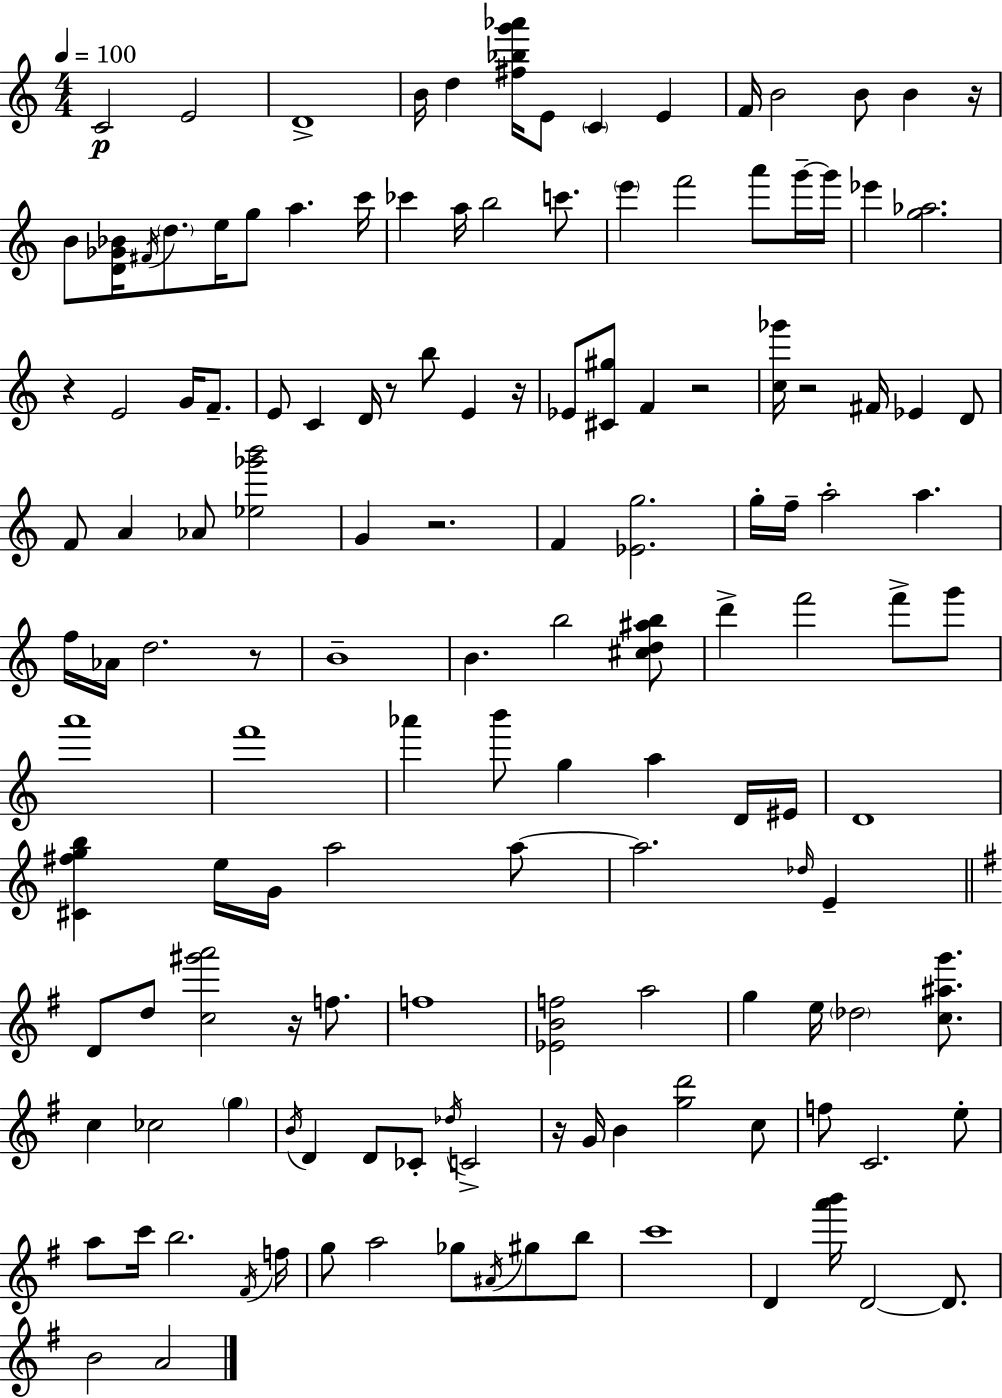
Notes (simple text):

C4/h E4/h D4/w B4/s D5/q [F#5,Bb5,G6,Ab6]/s E4/e C4/q E4/q F4/s B4/h B4/e B4/q R/s B4/e [D4,Gb4,Bb4]/s {F#4/s} D5/e. E5/s G5/e A5/q. C6/s Cb6/q A5/s B5/h C6/e. E6/q F6/h A6/e G6/s G6/s Eb6/q [G5,Ab5]/h. R/q E4/h G4/s F4/e. E4/e C4/q D4/s R/e B5/e E4/q R/s Eb4/e [C#4,G#5]/e F4/q R/h [C5,Gb6]/s R/h F#4/s Eb4/q D4/e F4/e A4/q Ab4/e [Eb5,Gb6,B6]/h G4/q R/h. F4/q [Eb4,G5]/h. G5/s F5/s A5/h A5/q. F5/s Ab4/s D5/h. R/e B4/w B4/q. B5/h [C#5,D5,A#5,B5]/e D6/q F6/h F6/e G6/e A6/w F6/w Ab6/q B6/e G5/q A5/q D4/s E#4/s D4/w [C#4,F#5,G5,B5]/q E5/s G4/s A5/h A5/e A5/h. {Db5/s} E4/q D4/e D5/e [C5,G#6,A6]/h R/s F5/e. F5/w [Eb4,B4,F5]/h A5/h G5/q E5/s Db5/h [C5,A#5,G6]/e. C5/q Cb5/h G5/q {B4/s} D4/q D4/e Cb4/e {Db5/s} C4/h R/s G4/s B4/q [G5,D6]/h C5/e F5/e C4/h. E5/e A5/e C6/s B5/h. {F#4/s} F5/s G5/e A5/h Gb5/e {A#4/s} G#5/e B5/e C6/w D4/q [A6,B6]/s D4/h D4/e. B4/h A4/h